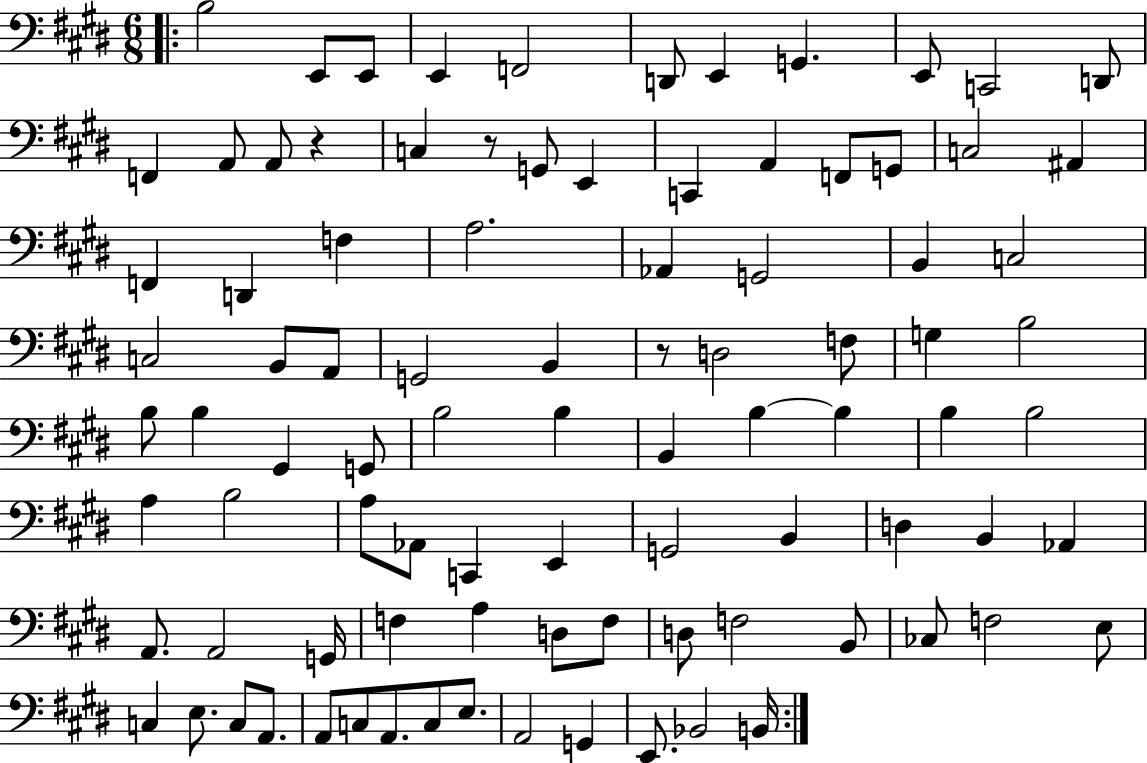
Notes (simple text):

B3/h E2/e E2/e E2/q F2/h D2/e E2/q G2/q. E2/e C2/h D2/e F2/q A2/e A2/e R/q C3/q R/e G2/e E2/q C2/q A2/q F2/e G2/e C3/h A#2/q F2/q D2/q F3/q A3/h. Ab2/q G2/h B2/q C3/h C3/h B2/e A2/e G2/h B2/q R/e D3/h F3/e G3/q B3/h B3/e B3/q G#2/q G2/e B3/h B3/q B2/q B3/q B3/q B3/q B3/h A3/q B3/h A3/e Ab2/e C2/q E2/q G2/h B2/q D3/q B2/q Ab2/q A2/e. A2/h G2/s F3/q A3/q D3/e F3/e D3/e F3/h B2/e Cb3/e F3/h E3/e C3/q E3/e. C3/e A2/e. A2/e C3/e A2/e. C3/e E3/e. A2/h G2/q E2/e. Bb2/h B2/s